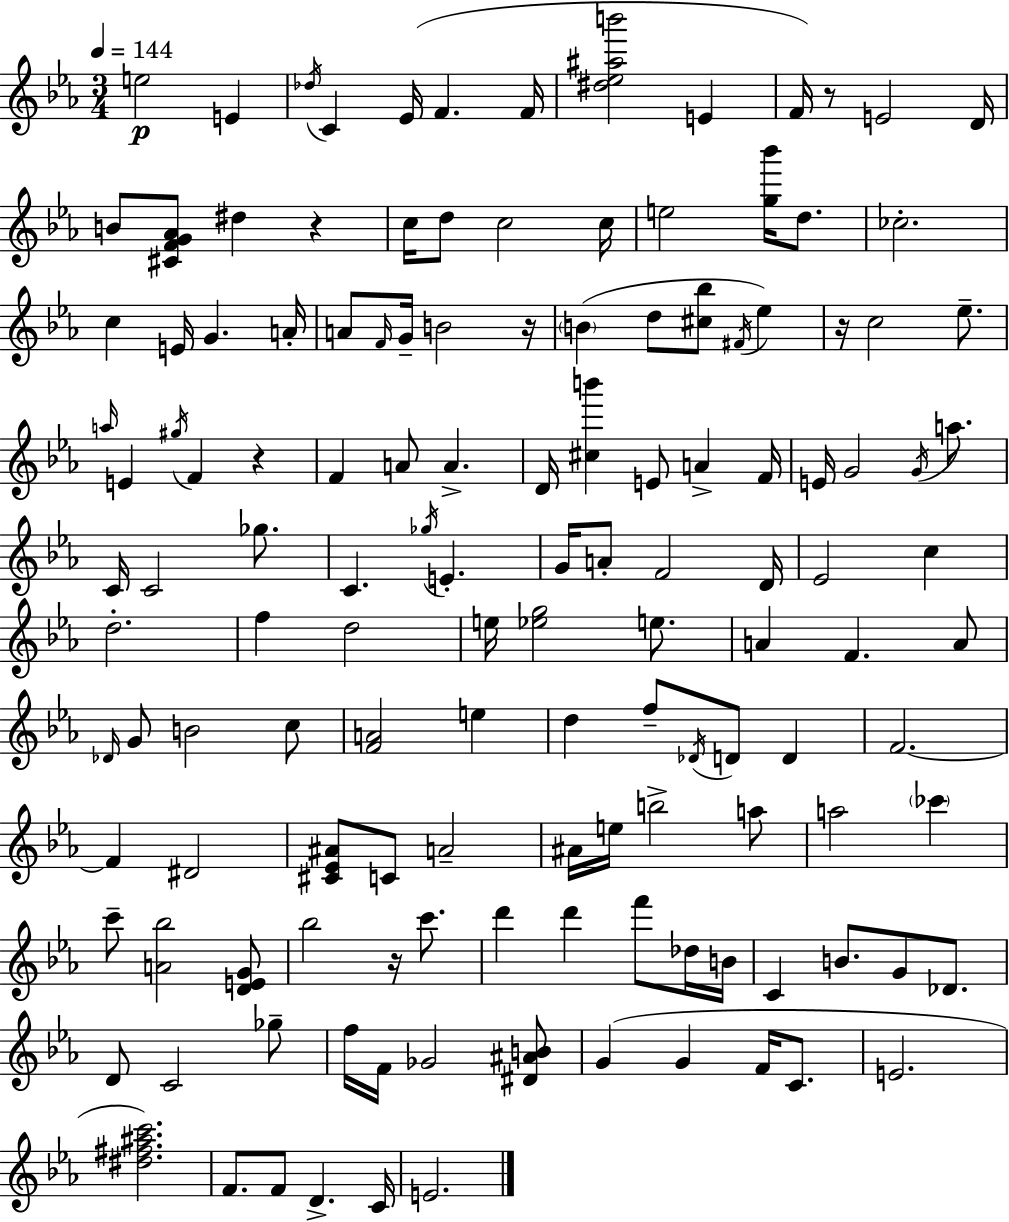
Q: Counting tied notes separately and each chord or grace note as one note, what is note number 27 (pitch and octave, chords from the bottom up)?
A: A4